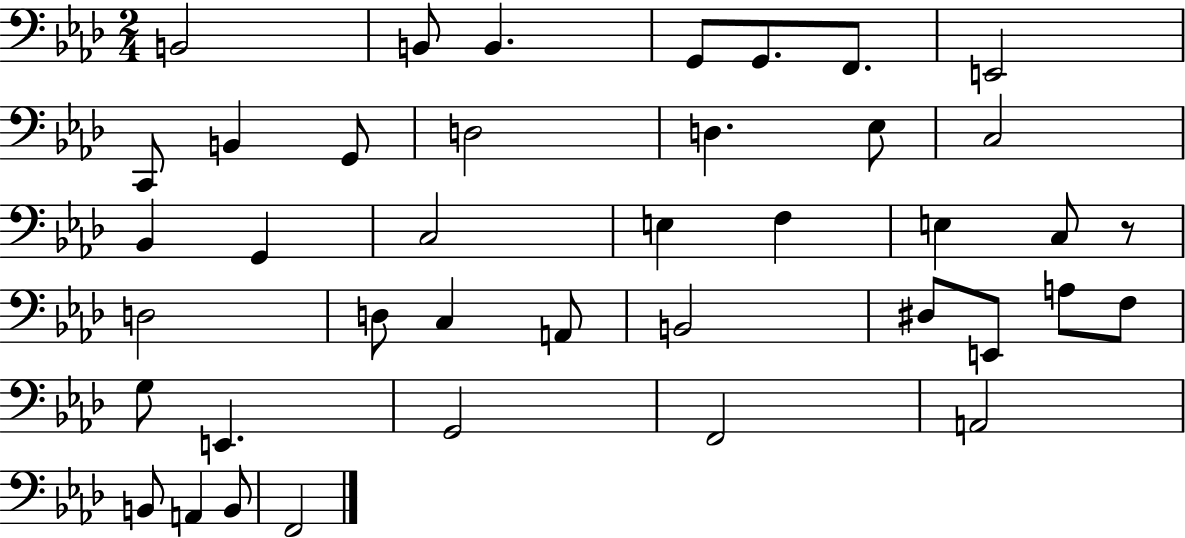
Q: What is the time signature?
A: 2/4